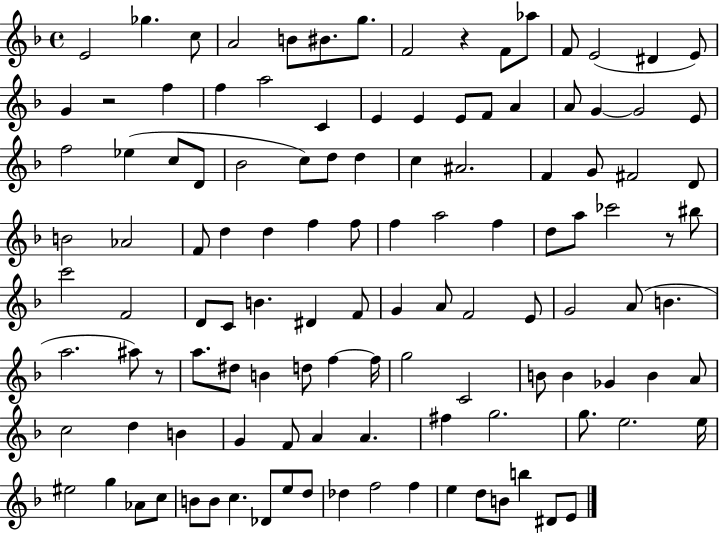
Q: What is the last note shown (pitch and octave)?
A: E4